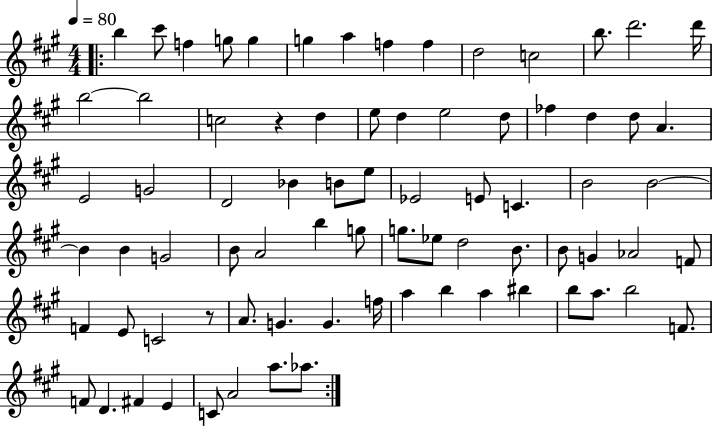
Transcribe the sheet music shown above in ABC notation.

X:1
T:
M:4/4
L:1/8
Q:1/4=80
K:A
|: b2 c' =f2 =g =g2 | =g2 a2 =f2 =f2 | d4 =c4 | b3/2 d'6 d'/2 |
b4- b4 | =c4 z2 d2 | e d2 e4 d | _f2 d2 d A3 |
E4 =G4 | D4 _B2 =B e | _E4 =E =C3 | B4 B4- |
B2 B2 =G4 | B A4 b2 =g | =g3/2 _e d4 B3/2 | B =G2 _A4 =F |
=F2 E =C4 z | A3/2 =G3 =G3 =f/2 | a2 b2 a2 ^b2 | b a3/2 b4 =F3/2 |
=F D3 ^F2 E2 | =C A4 a3/2 _a3/2 :|